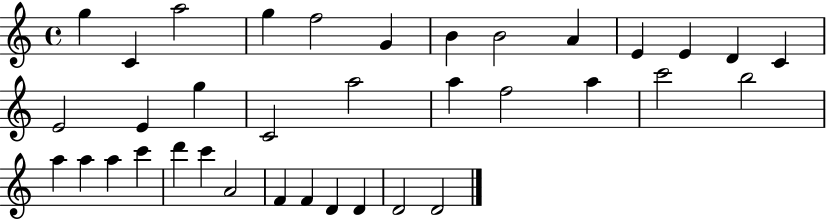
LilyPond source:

{
  \clef treble
  \time 4/4
  \defaultTimeSignature
  \key c \major
  g''4 c'4 a''2 | g''4 f''2 g'4 | b'4 b'2 a'4 | e'4 e'4 d'4 c'4 | \break e'2 e'4 g''4 | c'2 a''2 | a''4 f''2 a''4 | c'''2 b''2 | \break a''4 a''4 a''4 c'''4 | d'''4 c'''4 a'2 | f'4 f'4 d'4 d'4 | d'2 d'2 | \break \bar "|."
}